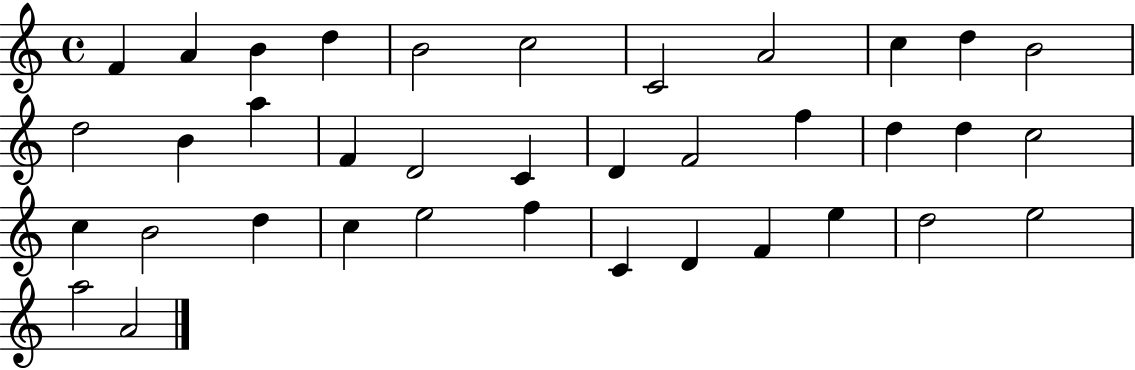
F4/q A4/q B4/q D5/q B4/h C5/h C4/h A4/h C5/q D5/q B4/h D5/h B4/q A5/q F4/q D4/h C4/q D4/q F4/h F5/q D5/q D5/q C5/h C5/q B4/h D5/q C5/q E5/h F5/q C4/q D4/q F4/q E5/q D5/h E5/h A5/h A4/h